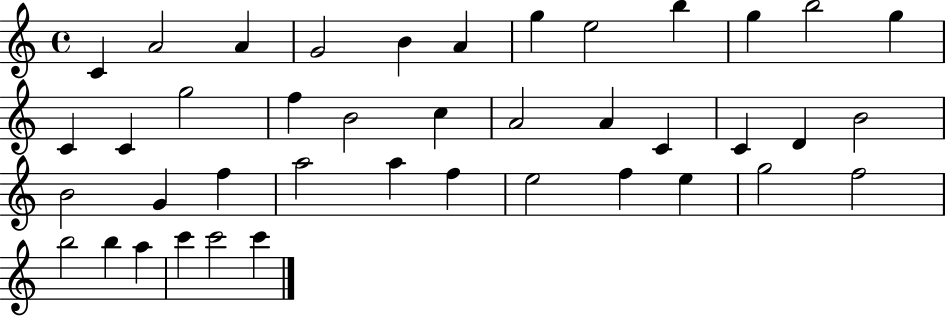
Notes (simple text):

C4/q A4/h A4/q G4/h B4/q A4/q G5/q E5/h B5/q G5/q B5/h G5/q C4/q C4/q G5/h F5/q B4/h C5/q A4/h A4/q C4/q C4/q D4/q B4/h B4/h G4/q F5/q A5/h A5/q F5/q E5/h F5/q E5/q G5/h F5/h B5/h B5/q A5/q C6/q C6/h C6/q